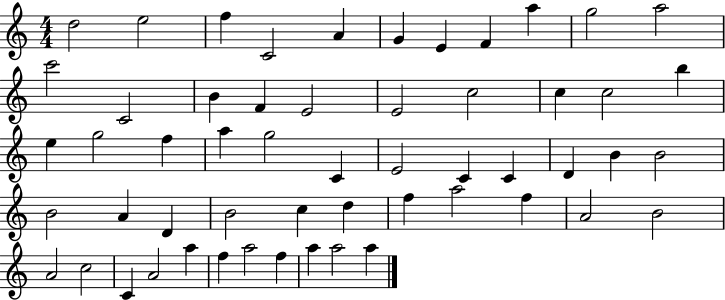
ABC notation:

X:1
T:
M:4/4
L:1/8
K:C
d4 e4 | f2 C4 A2 | G2 E2 F2 a2 | g4 a4 |
c'4 C4 | B2 F2 E4 | E4 c4 | c2 c4 b2 |
e2 g4 f2 | a2 g4 C2 | E4 C2 C2 | D2 B2 B4 |
B4 A2 D2 | B4 c2 d2 | f2 a4 f2 | A4 B4 |
A4 c4 | C2 A4 a2 | f2 a4 f2 | a2 a4 a2 |]